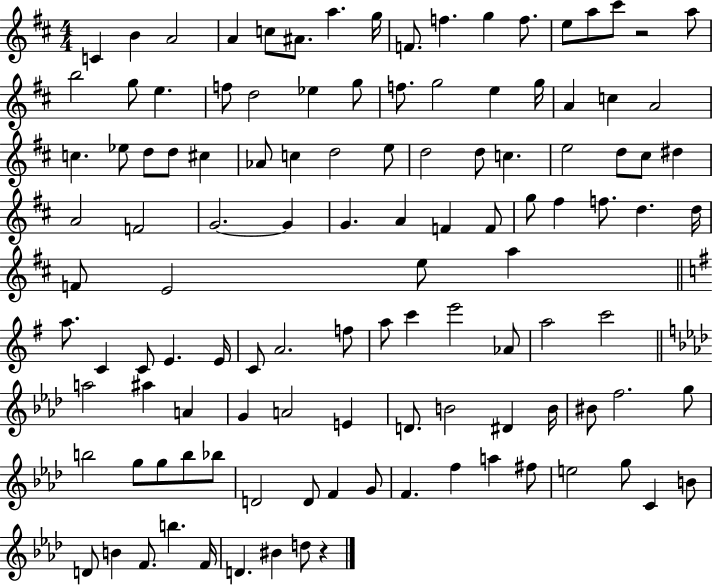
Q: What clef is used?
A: treble